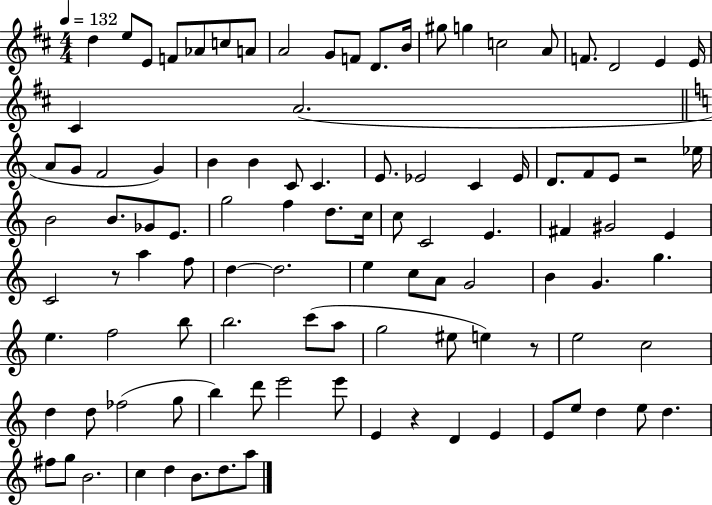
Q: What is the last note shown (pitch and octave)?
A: A5